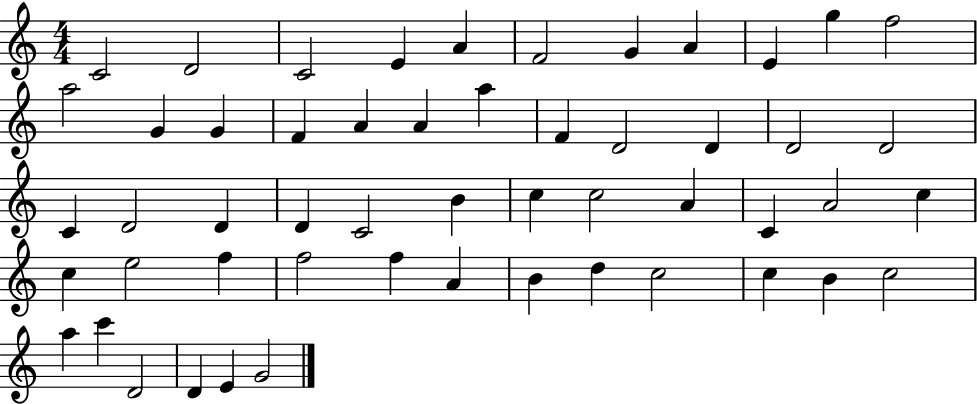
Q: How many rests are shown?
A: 0